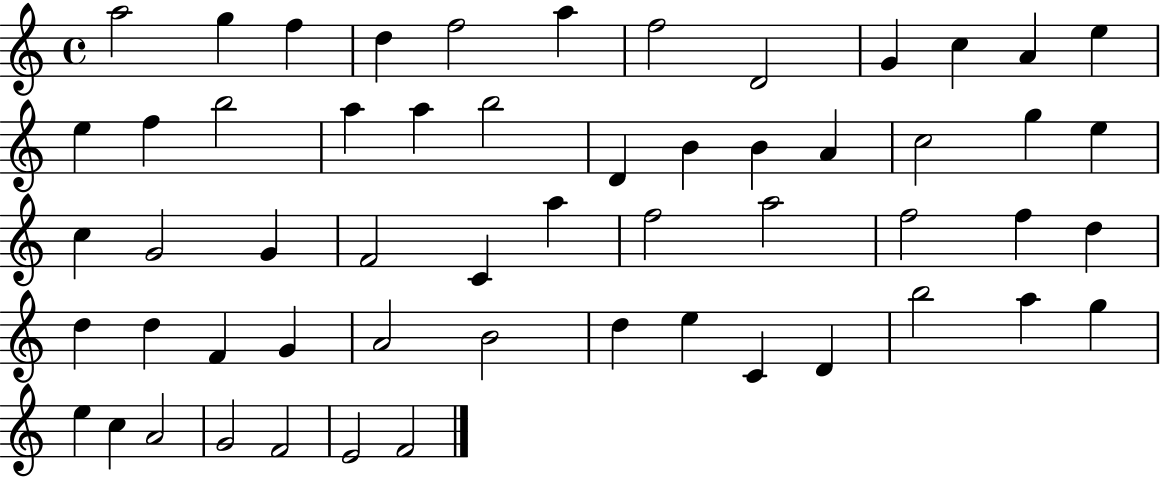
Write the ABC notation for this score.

X:1
T:
M:C
L:1/8
K:C
a4 g2 f2 | d2 f4 a2 | f4 D4 | G2 c2 A2 e2 |
e2 f2 b4 | a2 a2 b4 | D2 B2 B2 A2 | c4 g2 e2 |
c2 G4 G2 | F4 C2 a2 | f4 a4 | f4 f2 d2 |
d2 d2 F2 G2 | A4 B4 | d2 e2 C2 D2 | b4 a2 g2 |
e2 c2 A4 | G4 F4 | E4 F4 |]